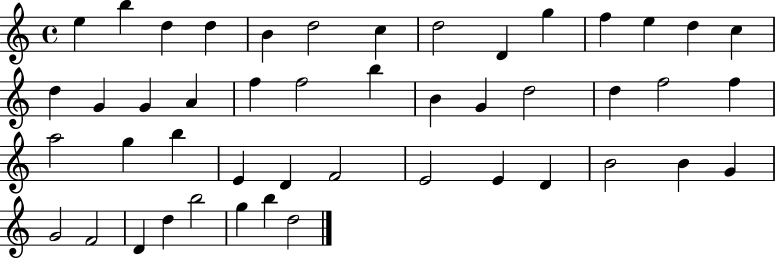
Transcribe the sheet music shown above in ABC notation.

X:1
T:
M:C
L:1/8
K:C
e2 b2 d2 d2 | B2 d4 c2 | d4 D2 g2 | f2 e2 d2 c2 |
d2 G2 G2 A2 | f2 f4 b2 | B2 G2 d4 | d2 f4 f2 |
a4 g2 b2 | E2 D2 F4 | E4 E2 D2 | B4 B2 G2 |
G4 F4 | D2 d2 b4 | g2 b2 d4 |]